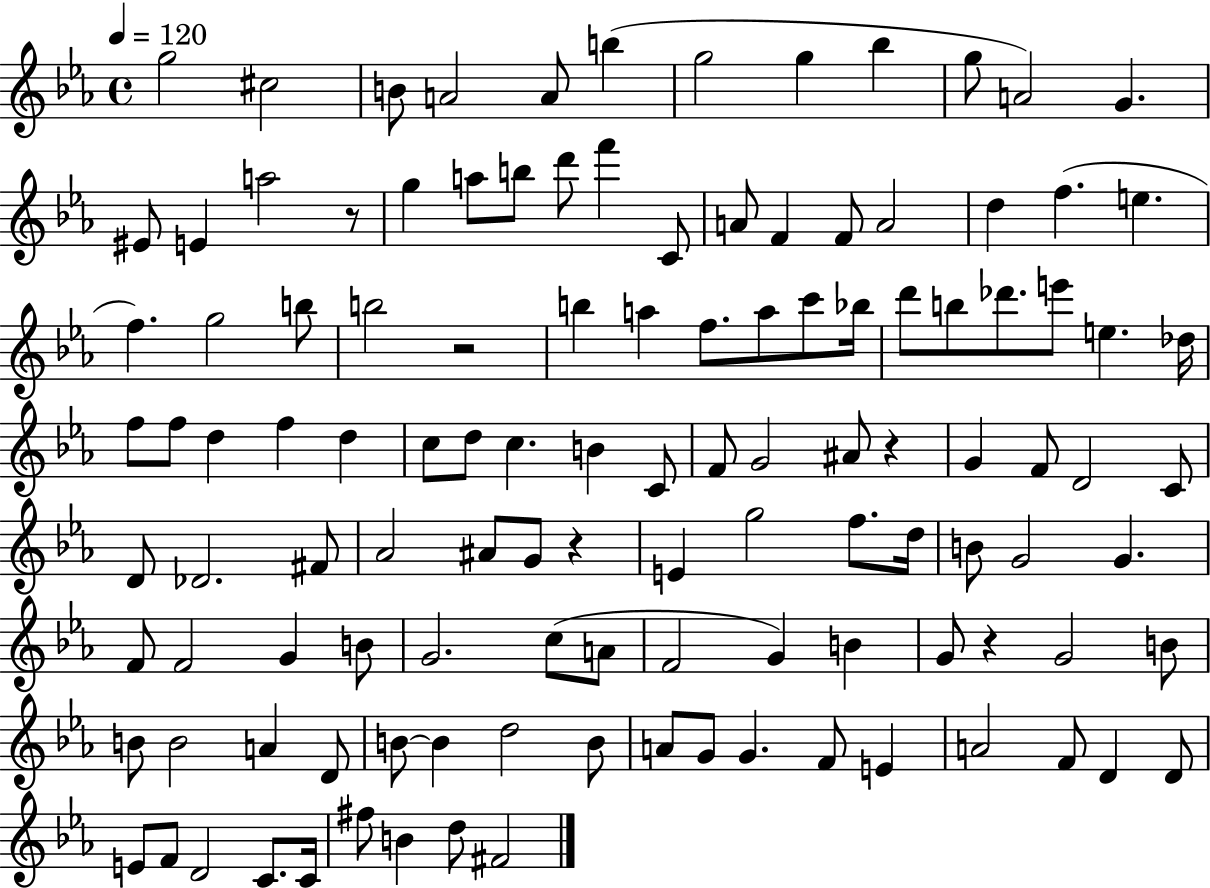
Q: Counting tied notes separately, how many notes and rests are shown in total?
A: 118